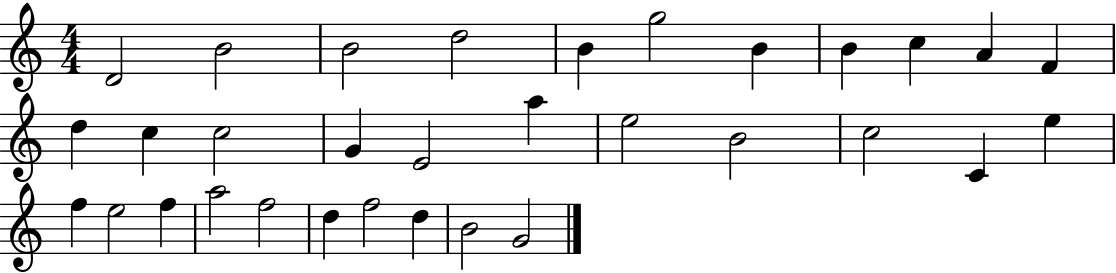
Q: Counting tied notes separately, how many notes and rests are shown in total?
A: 32